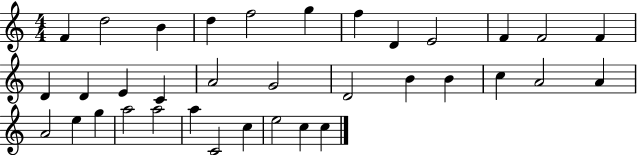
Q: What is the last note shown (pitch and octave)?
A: C5